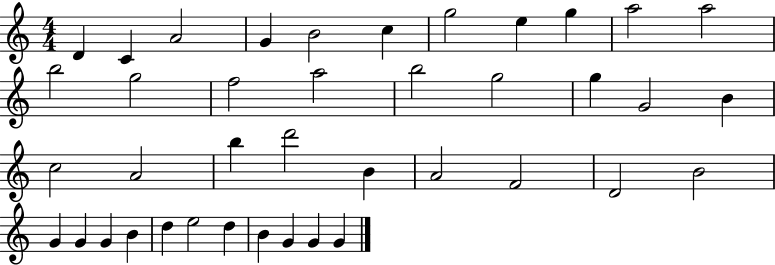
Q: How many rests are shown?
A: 0